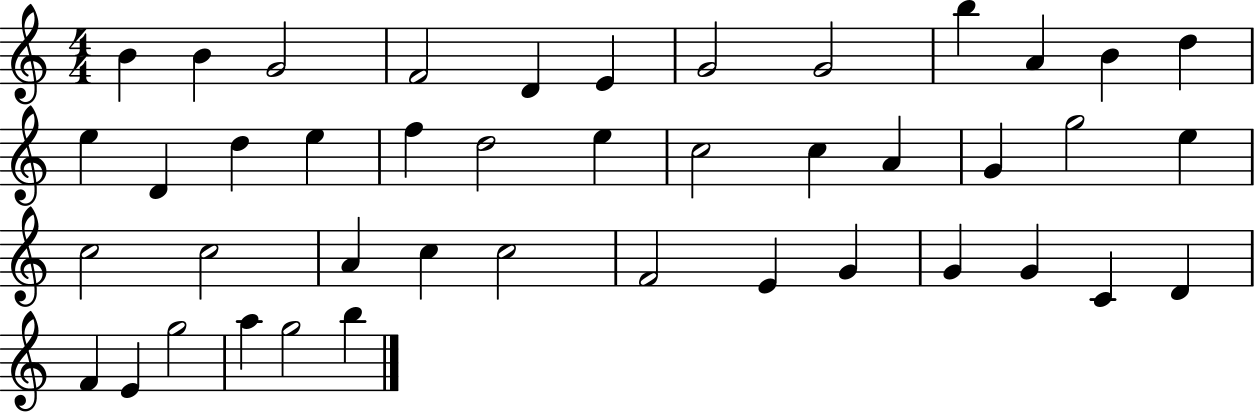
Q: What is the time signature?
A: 4/4